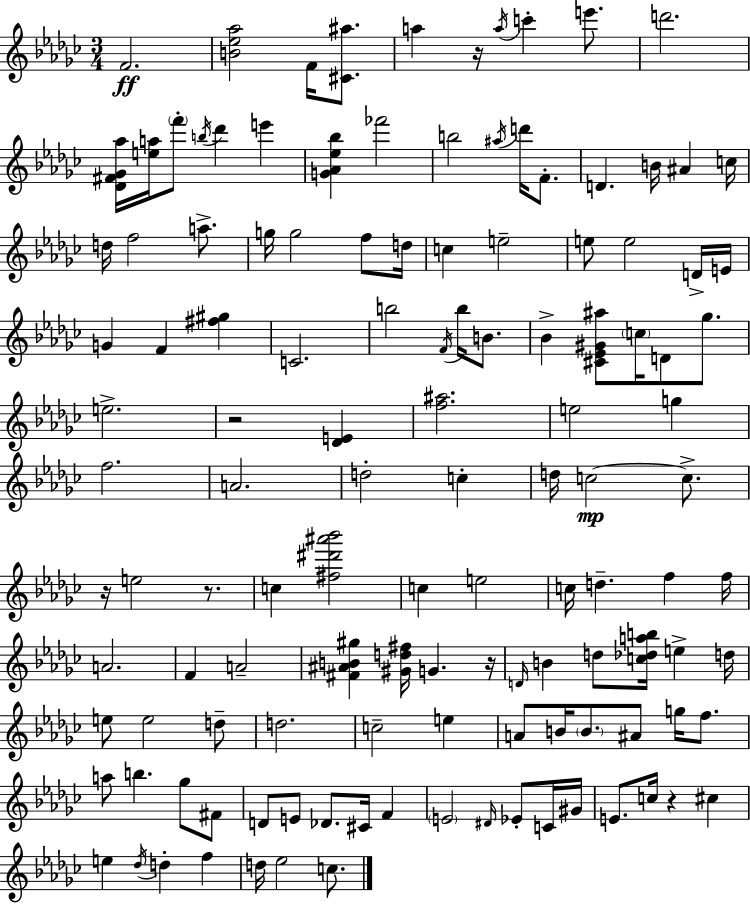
F4/h. [B4,Eb5,Ab5]/h F4/s [C#4,A#5]/e. A5/q R/s {A5/s} C6/q E6/e. D6/h. [Db4,F#4,Gb4,Ab5]/s [E5,A5]/s F6/e {B5/s} Db6/q E6/q [G4,Ab4,Eb5,Bb5]/q Fb6/h B5/h {A#5/s} D6/s F4/e. D4/q. B4/s A#4/q C5/s D5/s F5/h A5/e. G5/s G5/h F5/e D5/s C5/q E5/h E5/e E5/h D4/s E4/s G4/q F4/q [F#5,G#5]/q C4/h. B5/h {F4/s} B5/s B4/e. Bb4/q [C#4,Eb4,G#4,A#5]/e C5/s D4/e Gb5/e. E5/h. R/h [Db4,E4]/q [F5,A#5]/h. E5/h G5/q F5/h. A4/h. D5/h C5/q D5/s C5/h C5/e. R/s E5/h R/e. C5/q [F#5,D#6,A#6,Bb6]/h C5/q E5/h C5/s D5/q. F5/q F5/s A4/h. F4/q A4/h [F#4,A#4,B4,G#5]/q [G#4,D5,F#5]/s G4/q. R/s {D4/s} B4/q D5/e [C5,Db5,A5,B5]/s E5/q D5/s E5/e E5/h D5/e D5/h. C5/h E5/q A4/e B4/s B4/e. A#4/e G5/s F5/e. A5/e B5/q. Gb5/e F#4/e D4/e E4/e Db4/e. C#4/s F4/q E4/h {D#4/s} Eb4/e C4/s G#4/s E4/e. C5/s R/q C#5/q E5/q {Db5/s} D5/q F5/q D5/s Eb5/h C5/e.